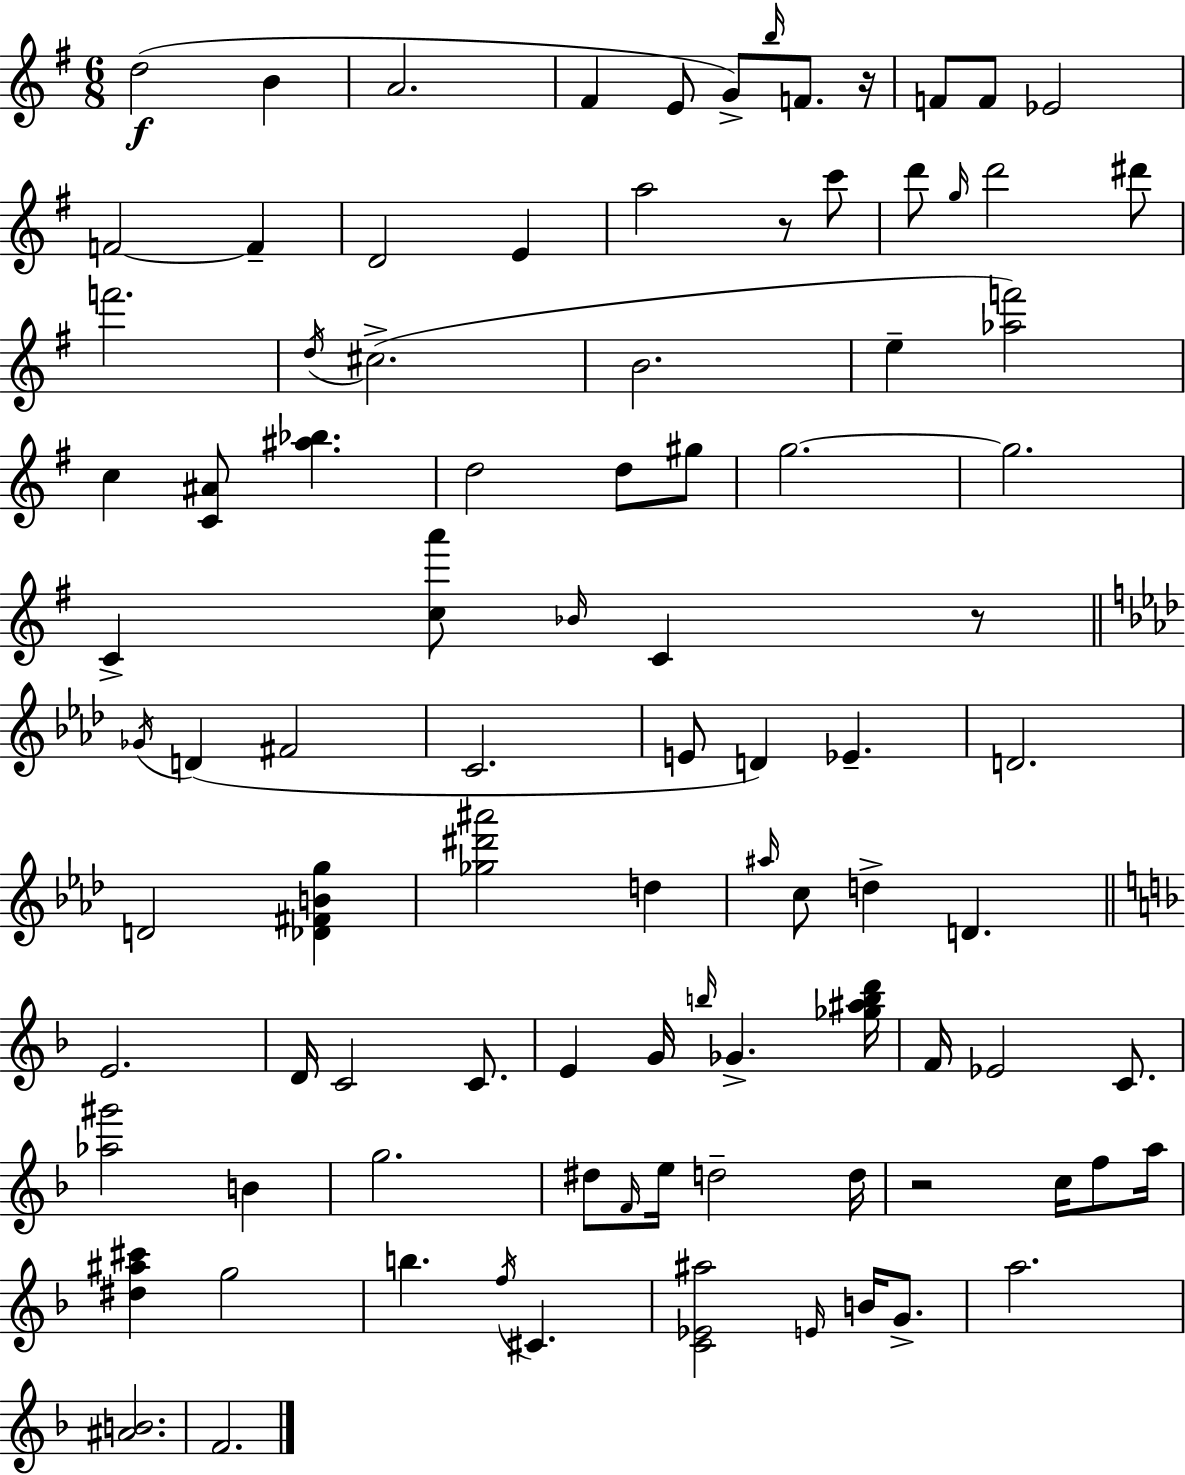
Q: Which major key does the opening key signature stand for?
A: G major